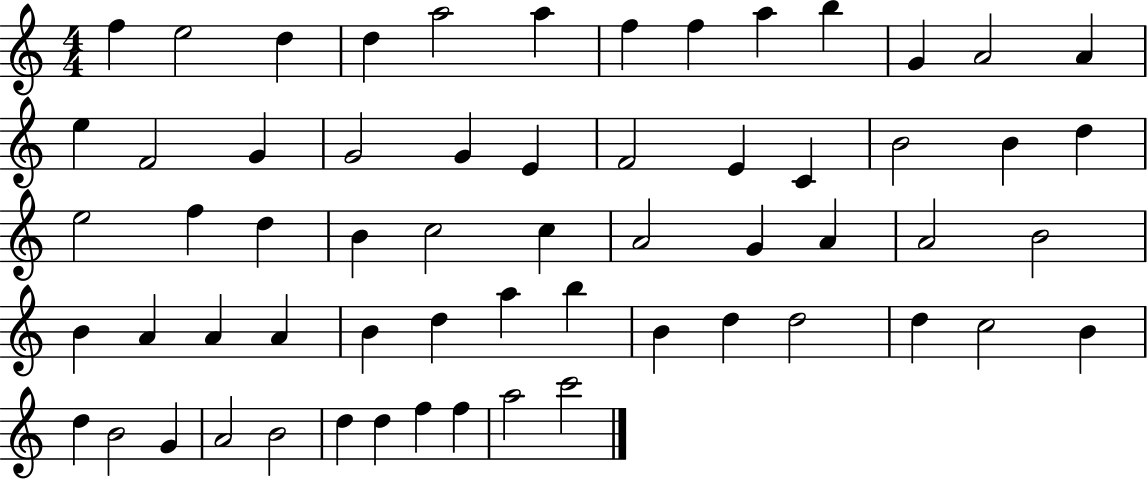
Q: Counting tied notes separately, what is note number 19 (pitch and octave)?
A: E4